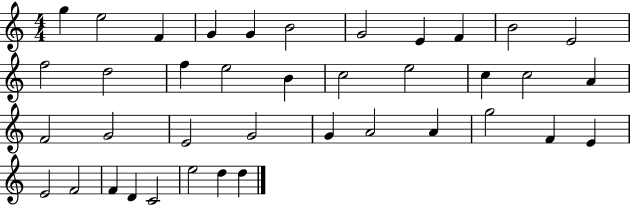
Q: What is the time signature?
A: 4/4